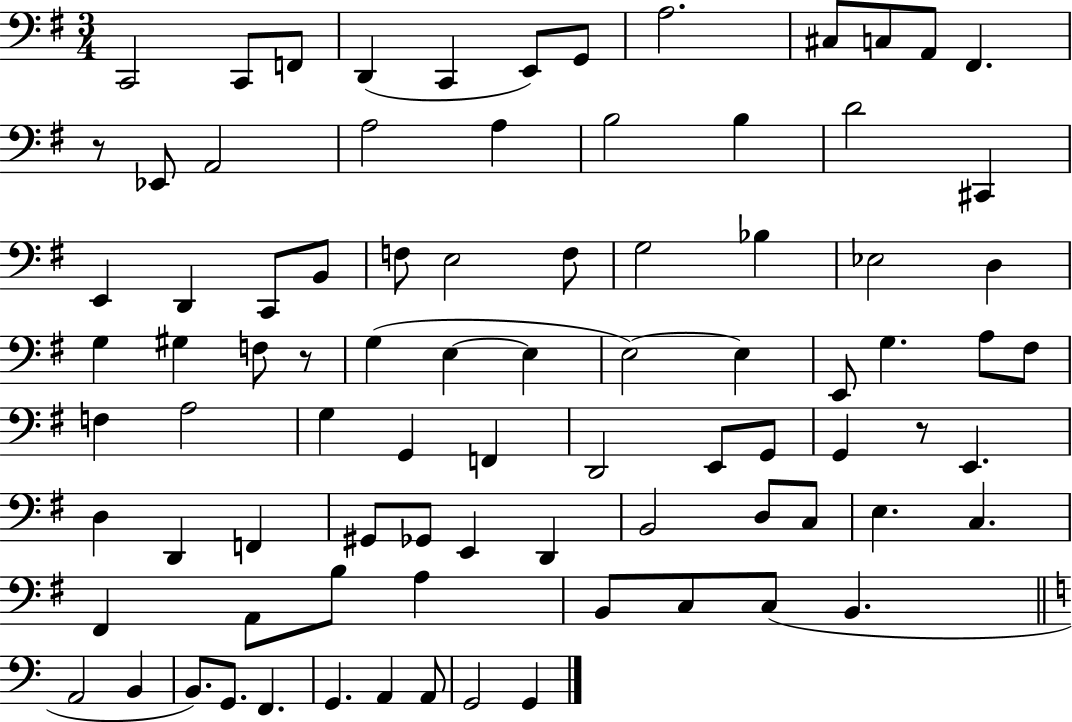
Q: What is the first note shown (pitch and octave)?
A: C2